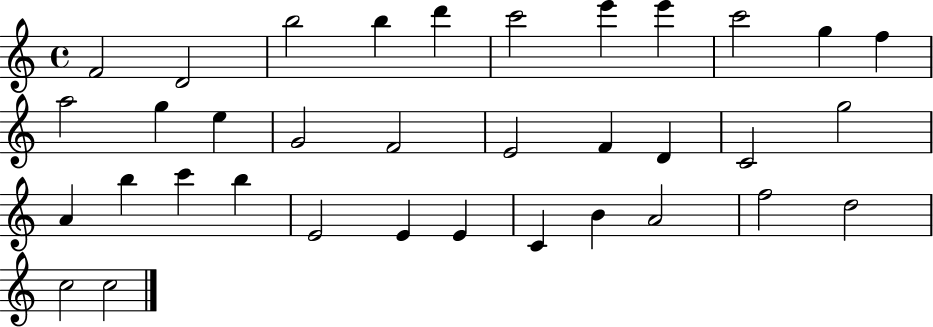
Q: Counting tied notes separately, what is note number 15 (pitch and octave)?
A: G4